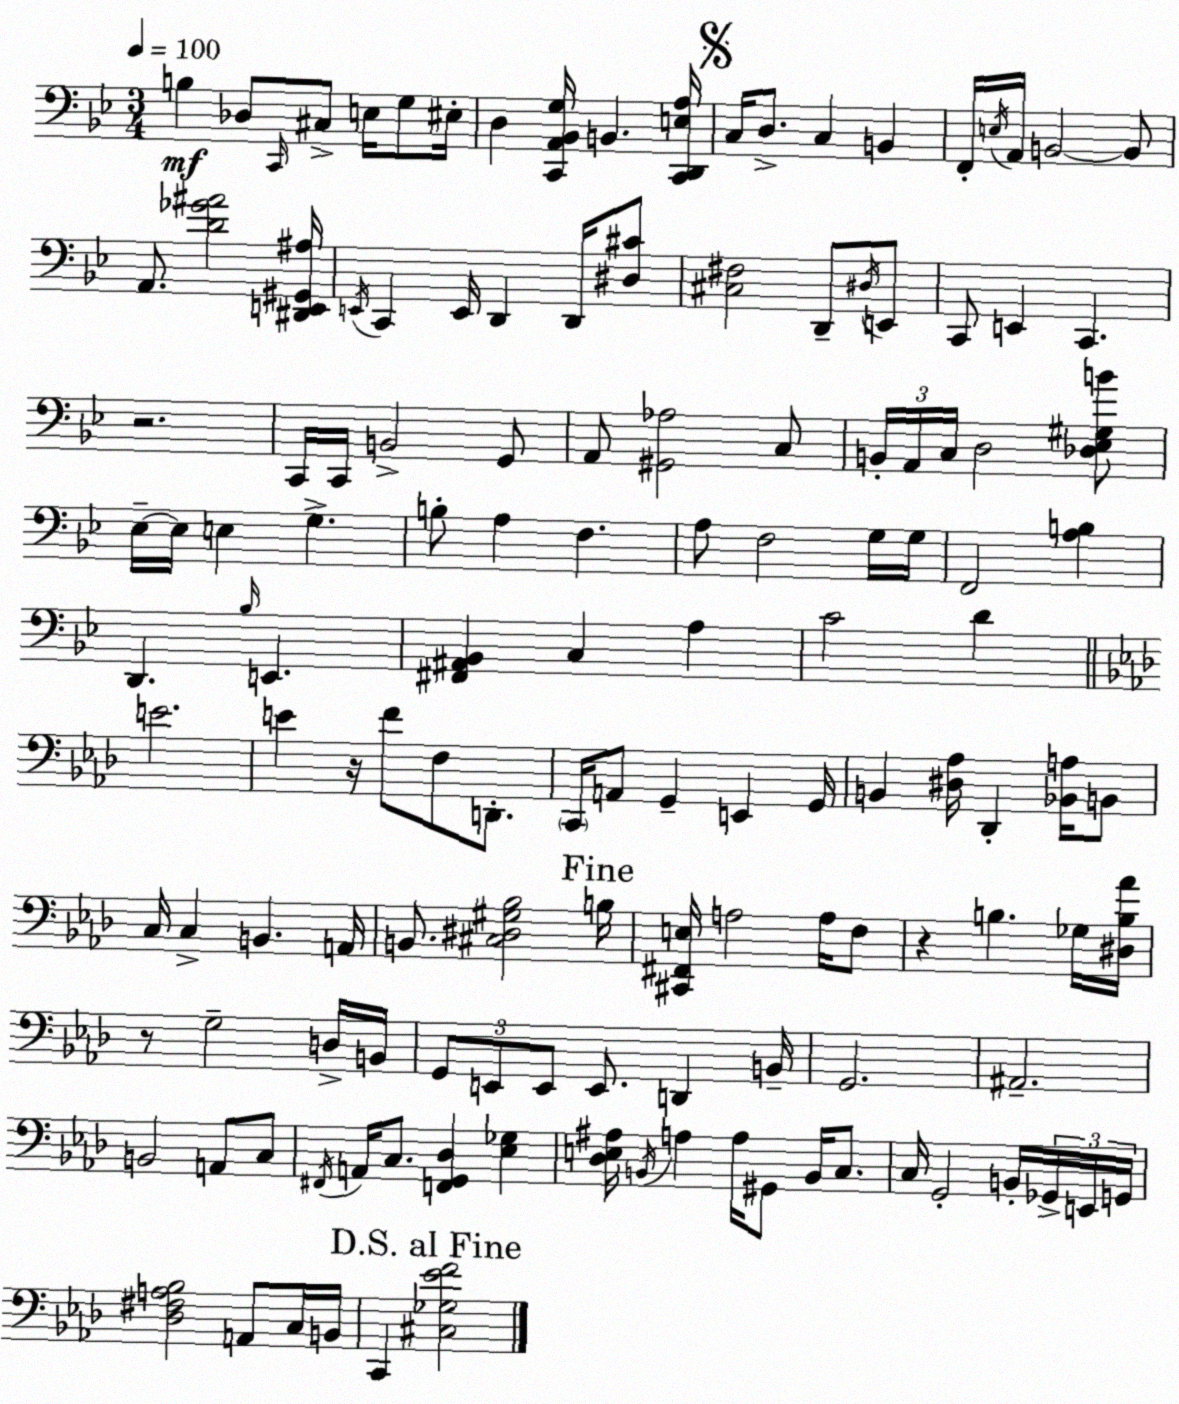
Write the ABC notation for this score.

X:1
T:
M:3/4
L:1/8
Q:1/4=100
K:Bb clef=bass
!mf!=B,2 _D, {C,,/2} !accent!^C, =E,/2 G, .^E,/2 | D,2 [C,,A,,B,,G,]/2 =B,,3 [C,,D,,=E,A,]/2 !segno!| C,/2 !accent!D,3/2 C,2 =B,,2 | .F,,/2 {/=E,/2} A,,/2 =B,,4- =B,, |
A,,3/2 [D_G^A]4 [^D,,=E,,^G,,^A,]/2 | {/=E,,/2} C,,2 =E,,/2 D,,2 D,,/2 [^D,^C] | [^C,^F,]4 !tenuto!D,, {/^D,/2} =E,, | C,, =E,,2 C,,3 |
z6 | C,,/2 C,,/2 !accent!=B,,4 G,, | A,, [^G,,_A,]4 C, | (3.=B,,/2 A,,/2 C,/2 D,4 [_D,E,^G,=B] |
!tenuto!E,/2- E,/2 =E,2 !accent!G,3 | .=B, A,2 F,3 | A, F,4 G,/2 G,/2 | F,,4 [A,=B,]2 |
D,,3 {B,/2} =E,,3 | [^F,,^A,,B,,]2 C,2 =A,2 | C4 D2 ||
K:Fm clef=bass
=E6 | =E2 z/2 F F, .=D,,3/2 | C,,/2 =A,, !tenuto!G,,2 =E,,2 G,,/2 | =B,,2 [^D,A,]/2 ._D,,2 [_B,,=A,]/2 =B,, |
C,/2 !accent!C,2 =B,,3 =A,,/2 | =B,,3/2 [^C,^D,^G,_B,]4 =B,/2 "^Fine"| [^C,,^F,,=E,]/2 =A,4 =A,/2 =F, | z2 =B,3 _G,/2 [^D,=B,A]/2 |
z !tenuto!G,4 !accent!=D,/2 =B,,/2 | (3G,, =E,, =E,, =E,,3/2 =D,,2 !tenuto!=B,,/2 | G,,6 | !tenuto!^A,,6 |
=B,,4 =A,, C, | {/^F,,/2} =A,,/2 C,3/2 [=F,,G,,D,]2 [E,_G,]2 | [D,=E,^A,]/2 {/=B,,/2} =A,2 =A,/2 ^G,, =B,,/2 C,3/2 | C,/2 .G,,4 .=B,,/2 (3!accent!_G,,/2 =E,,/2 =G,,/2 |
[D,^F,=A,B,]4 =A,, C,/2 =B,,/2 | C,,2 [^C,_G,EF]4 "^D.S. al Fine"|]